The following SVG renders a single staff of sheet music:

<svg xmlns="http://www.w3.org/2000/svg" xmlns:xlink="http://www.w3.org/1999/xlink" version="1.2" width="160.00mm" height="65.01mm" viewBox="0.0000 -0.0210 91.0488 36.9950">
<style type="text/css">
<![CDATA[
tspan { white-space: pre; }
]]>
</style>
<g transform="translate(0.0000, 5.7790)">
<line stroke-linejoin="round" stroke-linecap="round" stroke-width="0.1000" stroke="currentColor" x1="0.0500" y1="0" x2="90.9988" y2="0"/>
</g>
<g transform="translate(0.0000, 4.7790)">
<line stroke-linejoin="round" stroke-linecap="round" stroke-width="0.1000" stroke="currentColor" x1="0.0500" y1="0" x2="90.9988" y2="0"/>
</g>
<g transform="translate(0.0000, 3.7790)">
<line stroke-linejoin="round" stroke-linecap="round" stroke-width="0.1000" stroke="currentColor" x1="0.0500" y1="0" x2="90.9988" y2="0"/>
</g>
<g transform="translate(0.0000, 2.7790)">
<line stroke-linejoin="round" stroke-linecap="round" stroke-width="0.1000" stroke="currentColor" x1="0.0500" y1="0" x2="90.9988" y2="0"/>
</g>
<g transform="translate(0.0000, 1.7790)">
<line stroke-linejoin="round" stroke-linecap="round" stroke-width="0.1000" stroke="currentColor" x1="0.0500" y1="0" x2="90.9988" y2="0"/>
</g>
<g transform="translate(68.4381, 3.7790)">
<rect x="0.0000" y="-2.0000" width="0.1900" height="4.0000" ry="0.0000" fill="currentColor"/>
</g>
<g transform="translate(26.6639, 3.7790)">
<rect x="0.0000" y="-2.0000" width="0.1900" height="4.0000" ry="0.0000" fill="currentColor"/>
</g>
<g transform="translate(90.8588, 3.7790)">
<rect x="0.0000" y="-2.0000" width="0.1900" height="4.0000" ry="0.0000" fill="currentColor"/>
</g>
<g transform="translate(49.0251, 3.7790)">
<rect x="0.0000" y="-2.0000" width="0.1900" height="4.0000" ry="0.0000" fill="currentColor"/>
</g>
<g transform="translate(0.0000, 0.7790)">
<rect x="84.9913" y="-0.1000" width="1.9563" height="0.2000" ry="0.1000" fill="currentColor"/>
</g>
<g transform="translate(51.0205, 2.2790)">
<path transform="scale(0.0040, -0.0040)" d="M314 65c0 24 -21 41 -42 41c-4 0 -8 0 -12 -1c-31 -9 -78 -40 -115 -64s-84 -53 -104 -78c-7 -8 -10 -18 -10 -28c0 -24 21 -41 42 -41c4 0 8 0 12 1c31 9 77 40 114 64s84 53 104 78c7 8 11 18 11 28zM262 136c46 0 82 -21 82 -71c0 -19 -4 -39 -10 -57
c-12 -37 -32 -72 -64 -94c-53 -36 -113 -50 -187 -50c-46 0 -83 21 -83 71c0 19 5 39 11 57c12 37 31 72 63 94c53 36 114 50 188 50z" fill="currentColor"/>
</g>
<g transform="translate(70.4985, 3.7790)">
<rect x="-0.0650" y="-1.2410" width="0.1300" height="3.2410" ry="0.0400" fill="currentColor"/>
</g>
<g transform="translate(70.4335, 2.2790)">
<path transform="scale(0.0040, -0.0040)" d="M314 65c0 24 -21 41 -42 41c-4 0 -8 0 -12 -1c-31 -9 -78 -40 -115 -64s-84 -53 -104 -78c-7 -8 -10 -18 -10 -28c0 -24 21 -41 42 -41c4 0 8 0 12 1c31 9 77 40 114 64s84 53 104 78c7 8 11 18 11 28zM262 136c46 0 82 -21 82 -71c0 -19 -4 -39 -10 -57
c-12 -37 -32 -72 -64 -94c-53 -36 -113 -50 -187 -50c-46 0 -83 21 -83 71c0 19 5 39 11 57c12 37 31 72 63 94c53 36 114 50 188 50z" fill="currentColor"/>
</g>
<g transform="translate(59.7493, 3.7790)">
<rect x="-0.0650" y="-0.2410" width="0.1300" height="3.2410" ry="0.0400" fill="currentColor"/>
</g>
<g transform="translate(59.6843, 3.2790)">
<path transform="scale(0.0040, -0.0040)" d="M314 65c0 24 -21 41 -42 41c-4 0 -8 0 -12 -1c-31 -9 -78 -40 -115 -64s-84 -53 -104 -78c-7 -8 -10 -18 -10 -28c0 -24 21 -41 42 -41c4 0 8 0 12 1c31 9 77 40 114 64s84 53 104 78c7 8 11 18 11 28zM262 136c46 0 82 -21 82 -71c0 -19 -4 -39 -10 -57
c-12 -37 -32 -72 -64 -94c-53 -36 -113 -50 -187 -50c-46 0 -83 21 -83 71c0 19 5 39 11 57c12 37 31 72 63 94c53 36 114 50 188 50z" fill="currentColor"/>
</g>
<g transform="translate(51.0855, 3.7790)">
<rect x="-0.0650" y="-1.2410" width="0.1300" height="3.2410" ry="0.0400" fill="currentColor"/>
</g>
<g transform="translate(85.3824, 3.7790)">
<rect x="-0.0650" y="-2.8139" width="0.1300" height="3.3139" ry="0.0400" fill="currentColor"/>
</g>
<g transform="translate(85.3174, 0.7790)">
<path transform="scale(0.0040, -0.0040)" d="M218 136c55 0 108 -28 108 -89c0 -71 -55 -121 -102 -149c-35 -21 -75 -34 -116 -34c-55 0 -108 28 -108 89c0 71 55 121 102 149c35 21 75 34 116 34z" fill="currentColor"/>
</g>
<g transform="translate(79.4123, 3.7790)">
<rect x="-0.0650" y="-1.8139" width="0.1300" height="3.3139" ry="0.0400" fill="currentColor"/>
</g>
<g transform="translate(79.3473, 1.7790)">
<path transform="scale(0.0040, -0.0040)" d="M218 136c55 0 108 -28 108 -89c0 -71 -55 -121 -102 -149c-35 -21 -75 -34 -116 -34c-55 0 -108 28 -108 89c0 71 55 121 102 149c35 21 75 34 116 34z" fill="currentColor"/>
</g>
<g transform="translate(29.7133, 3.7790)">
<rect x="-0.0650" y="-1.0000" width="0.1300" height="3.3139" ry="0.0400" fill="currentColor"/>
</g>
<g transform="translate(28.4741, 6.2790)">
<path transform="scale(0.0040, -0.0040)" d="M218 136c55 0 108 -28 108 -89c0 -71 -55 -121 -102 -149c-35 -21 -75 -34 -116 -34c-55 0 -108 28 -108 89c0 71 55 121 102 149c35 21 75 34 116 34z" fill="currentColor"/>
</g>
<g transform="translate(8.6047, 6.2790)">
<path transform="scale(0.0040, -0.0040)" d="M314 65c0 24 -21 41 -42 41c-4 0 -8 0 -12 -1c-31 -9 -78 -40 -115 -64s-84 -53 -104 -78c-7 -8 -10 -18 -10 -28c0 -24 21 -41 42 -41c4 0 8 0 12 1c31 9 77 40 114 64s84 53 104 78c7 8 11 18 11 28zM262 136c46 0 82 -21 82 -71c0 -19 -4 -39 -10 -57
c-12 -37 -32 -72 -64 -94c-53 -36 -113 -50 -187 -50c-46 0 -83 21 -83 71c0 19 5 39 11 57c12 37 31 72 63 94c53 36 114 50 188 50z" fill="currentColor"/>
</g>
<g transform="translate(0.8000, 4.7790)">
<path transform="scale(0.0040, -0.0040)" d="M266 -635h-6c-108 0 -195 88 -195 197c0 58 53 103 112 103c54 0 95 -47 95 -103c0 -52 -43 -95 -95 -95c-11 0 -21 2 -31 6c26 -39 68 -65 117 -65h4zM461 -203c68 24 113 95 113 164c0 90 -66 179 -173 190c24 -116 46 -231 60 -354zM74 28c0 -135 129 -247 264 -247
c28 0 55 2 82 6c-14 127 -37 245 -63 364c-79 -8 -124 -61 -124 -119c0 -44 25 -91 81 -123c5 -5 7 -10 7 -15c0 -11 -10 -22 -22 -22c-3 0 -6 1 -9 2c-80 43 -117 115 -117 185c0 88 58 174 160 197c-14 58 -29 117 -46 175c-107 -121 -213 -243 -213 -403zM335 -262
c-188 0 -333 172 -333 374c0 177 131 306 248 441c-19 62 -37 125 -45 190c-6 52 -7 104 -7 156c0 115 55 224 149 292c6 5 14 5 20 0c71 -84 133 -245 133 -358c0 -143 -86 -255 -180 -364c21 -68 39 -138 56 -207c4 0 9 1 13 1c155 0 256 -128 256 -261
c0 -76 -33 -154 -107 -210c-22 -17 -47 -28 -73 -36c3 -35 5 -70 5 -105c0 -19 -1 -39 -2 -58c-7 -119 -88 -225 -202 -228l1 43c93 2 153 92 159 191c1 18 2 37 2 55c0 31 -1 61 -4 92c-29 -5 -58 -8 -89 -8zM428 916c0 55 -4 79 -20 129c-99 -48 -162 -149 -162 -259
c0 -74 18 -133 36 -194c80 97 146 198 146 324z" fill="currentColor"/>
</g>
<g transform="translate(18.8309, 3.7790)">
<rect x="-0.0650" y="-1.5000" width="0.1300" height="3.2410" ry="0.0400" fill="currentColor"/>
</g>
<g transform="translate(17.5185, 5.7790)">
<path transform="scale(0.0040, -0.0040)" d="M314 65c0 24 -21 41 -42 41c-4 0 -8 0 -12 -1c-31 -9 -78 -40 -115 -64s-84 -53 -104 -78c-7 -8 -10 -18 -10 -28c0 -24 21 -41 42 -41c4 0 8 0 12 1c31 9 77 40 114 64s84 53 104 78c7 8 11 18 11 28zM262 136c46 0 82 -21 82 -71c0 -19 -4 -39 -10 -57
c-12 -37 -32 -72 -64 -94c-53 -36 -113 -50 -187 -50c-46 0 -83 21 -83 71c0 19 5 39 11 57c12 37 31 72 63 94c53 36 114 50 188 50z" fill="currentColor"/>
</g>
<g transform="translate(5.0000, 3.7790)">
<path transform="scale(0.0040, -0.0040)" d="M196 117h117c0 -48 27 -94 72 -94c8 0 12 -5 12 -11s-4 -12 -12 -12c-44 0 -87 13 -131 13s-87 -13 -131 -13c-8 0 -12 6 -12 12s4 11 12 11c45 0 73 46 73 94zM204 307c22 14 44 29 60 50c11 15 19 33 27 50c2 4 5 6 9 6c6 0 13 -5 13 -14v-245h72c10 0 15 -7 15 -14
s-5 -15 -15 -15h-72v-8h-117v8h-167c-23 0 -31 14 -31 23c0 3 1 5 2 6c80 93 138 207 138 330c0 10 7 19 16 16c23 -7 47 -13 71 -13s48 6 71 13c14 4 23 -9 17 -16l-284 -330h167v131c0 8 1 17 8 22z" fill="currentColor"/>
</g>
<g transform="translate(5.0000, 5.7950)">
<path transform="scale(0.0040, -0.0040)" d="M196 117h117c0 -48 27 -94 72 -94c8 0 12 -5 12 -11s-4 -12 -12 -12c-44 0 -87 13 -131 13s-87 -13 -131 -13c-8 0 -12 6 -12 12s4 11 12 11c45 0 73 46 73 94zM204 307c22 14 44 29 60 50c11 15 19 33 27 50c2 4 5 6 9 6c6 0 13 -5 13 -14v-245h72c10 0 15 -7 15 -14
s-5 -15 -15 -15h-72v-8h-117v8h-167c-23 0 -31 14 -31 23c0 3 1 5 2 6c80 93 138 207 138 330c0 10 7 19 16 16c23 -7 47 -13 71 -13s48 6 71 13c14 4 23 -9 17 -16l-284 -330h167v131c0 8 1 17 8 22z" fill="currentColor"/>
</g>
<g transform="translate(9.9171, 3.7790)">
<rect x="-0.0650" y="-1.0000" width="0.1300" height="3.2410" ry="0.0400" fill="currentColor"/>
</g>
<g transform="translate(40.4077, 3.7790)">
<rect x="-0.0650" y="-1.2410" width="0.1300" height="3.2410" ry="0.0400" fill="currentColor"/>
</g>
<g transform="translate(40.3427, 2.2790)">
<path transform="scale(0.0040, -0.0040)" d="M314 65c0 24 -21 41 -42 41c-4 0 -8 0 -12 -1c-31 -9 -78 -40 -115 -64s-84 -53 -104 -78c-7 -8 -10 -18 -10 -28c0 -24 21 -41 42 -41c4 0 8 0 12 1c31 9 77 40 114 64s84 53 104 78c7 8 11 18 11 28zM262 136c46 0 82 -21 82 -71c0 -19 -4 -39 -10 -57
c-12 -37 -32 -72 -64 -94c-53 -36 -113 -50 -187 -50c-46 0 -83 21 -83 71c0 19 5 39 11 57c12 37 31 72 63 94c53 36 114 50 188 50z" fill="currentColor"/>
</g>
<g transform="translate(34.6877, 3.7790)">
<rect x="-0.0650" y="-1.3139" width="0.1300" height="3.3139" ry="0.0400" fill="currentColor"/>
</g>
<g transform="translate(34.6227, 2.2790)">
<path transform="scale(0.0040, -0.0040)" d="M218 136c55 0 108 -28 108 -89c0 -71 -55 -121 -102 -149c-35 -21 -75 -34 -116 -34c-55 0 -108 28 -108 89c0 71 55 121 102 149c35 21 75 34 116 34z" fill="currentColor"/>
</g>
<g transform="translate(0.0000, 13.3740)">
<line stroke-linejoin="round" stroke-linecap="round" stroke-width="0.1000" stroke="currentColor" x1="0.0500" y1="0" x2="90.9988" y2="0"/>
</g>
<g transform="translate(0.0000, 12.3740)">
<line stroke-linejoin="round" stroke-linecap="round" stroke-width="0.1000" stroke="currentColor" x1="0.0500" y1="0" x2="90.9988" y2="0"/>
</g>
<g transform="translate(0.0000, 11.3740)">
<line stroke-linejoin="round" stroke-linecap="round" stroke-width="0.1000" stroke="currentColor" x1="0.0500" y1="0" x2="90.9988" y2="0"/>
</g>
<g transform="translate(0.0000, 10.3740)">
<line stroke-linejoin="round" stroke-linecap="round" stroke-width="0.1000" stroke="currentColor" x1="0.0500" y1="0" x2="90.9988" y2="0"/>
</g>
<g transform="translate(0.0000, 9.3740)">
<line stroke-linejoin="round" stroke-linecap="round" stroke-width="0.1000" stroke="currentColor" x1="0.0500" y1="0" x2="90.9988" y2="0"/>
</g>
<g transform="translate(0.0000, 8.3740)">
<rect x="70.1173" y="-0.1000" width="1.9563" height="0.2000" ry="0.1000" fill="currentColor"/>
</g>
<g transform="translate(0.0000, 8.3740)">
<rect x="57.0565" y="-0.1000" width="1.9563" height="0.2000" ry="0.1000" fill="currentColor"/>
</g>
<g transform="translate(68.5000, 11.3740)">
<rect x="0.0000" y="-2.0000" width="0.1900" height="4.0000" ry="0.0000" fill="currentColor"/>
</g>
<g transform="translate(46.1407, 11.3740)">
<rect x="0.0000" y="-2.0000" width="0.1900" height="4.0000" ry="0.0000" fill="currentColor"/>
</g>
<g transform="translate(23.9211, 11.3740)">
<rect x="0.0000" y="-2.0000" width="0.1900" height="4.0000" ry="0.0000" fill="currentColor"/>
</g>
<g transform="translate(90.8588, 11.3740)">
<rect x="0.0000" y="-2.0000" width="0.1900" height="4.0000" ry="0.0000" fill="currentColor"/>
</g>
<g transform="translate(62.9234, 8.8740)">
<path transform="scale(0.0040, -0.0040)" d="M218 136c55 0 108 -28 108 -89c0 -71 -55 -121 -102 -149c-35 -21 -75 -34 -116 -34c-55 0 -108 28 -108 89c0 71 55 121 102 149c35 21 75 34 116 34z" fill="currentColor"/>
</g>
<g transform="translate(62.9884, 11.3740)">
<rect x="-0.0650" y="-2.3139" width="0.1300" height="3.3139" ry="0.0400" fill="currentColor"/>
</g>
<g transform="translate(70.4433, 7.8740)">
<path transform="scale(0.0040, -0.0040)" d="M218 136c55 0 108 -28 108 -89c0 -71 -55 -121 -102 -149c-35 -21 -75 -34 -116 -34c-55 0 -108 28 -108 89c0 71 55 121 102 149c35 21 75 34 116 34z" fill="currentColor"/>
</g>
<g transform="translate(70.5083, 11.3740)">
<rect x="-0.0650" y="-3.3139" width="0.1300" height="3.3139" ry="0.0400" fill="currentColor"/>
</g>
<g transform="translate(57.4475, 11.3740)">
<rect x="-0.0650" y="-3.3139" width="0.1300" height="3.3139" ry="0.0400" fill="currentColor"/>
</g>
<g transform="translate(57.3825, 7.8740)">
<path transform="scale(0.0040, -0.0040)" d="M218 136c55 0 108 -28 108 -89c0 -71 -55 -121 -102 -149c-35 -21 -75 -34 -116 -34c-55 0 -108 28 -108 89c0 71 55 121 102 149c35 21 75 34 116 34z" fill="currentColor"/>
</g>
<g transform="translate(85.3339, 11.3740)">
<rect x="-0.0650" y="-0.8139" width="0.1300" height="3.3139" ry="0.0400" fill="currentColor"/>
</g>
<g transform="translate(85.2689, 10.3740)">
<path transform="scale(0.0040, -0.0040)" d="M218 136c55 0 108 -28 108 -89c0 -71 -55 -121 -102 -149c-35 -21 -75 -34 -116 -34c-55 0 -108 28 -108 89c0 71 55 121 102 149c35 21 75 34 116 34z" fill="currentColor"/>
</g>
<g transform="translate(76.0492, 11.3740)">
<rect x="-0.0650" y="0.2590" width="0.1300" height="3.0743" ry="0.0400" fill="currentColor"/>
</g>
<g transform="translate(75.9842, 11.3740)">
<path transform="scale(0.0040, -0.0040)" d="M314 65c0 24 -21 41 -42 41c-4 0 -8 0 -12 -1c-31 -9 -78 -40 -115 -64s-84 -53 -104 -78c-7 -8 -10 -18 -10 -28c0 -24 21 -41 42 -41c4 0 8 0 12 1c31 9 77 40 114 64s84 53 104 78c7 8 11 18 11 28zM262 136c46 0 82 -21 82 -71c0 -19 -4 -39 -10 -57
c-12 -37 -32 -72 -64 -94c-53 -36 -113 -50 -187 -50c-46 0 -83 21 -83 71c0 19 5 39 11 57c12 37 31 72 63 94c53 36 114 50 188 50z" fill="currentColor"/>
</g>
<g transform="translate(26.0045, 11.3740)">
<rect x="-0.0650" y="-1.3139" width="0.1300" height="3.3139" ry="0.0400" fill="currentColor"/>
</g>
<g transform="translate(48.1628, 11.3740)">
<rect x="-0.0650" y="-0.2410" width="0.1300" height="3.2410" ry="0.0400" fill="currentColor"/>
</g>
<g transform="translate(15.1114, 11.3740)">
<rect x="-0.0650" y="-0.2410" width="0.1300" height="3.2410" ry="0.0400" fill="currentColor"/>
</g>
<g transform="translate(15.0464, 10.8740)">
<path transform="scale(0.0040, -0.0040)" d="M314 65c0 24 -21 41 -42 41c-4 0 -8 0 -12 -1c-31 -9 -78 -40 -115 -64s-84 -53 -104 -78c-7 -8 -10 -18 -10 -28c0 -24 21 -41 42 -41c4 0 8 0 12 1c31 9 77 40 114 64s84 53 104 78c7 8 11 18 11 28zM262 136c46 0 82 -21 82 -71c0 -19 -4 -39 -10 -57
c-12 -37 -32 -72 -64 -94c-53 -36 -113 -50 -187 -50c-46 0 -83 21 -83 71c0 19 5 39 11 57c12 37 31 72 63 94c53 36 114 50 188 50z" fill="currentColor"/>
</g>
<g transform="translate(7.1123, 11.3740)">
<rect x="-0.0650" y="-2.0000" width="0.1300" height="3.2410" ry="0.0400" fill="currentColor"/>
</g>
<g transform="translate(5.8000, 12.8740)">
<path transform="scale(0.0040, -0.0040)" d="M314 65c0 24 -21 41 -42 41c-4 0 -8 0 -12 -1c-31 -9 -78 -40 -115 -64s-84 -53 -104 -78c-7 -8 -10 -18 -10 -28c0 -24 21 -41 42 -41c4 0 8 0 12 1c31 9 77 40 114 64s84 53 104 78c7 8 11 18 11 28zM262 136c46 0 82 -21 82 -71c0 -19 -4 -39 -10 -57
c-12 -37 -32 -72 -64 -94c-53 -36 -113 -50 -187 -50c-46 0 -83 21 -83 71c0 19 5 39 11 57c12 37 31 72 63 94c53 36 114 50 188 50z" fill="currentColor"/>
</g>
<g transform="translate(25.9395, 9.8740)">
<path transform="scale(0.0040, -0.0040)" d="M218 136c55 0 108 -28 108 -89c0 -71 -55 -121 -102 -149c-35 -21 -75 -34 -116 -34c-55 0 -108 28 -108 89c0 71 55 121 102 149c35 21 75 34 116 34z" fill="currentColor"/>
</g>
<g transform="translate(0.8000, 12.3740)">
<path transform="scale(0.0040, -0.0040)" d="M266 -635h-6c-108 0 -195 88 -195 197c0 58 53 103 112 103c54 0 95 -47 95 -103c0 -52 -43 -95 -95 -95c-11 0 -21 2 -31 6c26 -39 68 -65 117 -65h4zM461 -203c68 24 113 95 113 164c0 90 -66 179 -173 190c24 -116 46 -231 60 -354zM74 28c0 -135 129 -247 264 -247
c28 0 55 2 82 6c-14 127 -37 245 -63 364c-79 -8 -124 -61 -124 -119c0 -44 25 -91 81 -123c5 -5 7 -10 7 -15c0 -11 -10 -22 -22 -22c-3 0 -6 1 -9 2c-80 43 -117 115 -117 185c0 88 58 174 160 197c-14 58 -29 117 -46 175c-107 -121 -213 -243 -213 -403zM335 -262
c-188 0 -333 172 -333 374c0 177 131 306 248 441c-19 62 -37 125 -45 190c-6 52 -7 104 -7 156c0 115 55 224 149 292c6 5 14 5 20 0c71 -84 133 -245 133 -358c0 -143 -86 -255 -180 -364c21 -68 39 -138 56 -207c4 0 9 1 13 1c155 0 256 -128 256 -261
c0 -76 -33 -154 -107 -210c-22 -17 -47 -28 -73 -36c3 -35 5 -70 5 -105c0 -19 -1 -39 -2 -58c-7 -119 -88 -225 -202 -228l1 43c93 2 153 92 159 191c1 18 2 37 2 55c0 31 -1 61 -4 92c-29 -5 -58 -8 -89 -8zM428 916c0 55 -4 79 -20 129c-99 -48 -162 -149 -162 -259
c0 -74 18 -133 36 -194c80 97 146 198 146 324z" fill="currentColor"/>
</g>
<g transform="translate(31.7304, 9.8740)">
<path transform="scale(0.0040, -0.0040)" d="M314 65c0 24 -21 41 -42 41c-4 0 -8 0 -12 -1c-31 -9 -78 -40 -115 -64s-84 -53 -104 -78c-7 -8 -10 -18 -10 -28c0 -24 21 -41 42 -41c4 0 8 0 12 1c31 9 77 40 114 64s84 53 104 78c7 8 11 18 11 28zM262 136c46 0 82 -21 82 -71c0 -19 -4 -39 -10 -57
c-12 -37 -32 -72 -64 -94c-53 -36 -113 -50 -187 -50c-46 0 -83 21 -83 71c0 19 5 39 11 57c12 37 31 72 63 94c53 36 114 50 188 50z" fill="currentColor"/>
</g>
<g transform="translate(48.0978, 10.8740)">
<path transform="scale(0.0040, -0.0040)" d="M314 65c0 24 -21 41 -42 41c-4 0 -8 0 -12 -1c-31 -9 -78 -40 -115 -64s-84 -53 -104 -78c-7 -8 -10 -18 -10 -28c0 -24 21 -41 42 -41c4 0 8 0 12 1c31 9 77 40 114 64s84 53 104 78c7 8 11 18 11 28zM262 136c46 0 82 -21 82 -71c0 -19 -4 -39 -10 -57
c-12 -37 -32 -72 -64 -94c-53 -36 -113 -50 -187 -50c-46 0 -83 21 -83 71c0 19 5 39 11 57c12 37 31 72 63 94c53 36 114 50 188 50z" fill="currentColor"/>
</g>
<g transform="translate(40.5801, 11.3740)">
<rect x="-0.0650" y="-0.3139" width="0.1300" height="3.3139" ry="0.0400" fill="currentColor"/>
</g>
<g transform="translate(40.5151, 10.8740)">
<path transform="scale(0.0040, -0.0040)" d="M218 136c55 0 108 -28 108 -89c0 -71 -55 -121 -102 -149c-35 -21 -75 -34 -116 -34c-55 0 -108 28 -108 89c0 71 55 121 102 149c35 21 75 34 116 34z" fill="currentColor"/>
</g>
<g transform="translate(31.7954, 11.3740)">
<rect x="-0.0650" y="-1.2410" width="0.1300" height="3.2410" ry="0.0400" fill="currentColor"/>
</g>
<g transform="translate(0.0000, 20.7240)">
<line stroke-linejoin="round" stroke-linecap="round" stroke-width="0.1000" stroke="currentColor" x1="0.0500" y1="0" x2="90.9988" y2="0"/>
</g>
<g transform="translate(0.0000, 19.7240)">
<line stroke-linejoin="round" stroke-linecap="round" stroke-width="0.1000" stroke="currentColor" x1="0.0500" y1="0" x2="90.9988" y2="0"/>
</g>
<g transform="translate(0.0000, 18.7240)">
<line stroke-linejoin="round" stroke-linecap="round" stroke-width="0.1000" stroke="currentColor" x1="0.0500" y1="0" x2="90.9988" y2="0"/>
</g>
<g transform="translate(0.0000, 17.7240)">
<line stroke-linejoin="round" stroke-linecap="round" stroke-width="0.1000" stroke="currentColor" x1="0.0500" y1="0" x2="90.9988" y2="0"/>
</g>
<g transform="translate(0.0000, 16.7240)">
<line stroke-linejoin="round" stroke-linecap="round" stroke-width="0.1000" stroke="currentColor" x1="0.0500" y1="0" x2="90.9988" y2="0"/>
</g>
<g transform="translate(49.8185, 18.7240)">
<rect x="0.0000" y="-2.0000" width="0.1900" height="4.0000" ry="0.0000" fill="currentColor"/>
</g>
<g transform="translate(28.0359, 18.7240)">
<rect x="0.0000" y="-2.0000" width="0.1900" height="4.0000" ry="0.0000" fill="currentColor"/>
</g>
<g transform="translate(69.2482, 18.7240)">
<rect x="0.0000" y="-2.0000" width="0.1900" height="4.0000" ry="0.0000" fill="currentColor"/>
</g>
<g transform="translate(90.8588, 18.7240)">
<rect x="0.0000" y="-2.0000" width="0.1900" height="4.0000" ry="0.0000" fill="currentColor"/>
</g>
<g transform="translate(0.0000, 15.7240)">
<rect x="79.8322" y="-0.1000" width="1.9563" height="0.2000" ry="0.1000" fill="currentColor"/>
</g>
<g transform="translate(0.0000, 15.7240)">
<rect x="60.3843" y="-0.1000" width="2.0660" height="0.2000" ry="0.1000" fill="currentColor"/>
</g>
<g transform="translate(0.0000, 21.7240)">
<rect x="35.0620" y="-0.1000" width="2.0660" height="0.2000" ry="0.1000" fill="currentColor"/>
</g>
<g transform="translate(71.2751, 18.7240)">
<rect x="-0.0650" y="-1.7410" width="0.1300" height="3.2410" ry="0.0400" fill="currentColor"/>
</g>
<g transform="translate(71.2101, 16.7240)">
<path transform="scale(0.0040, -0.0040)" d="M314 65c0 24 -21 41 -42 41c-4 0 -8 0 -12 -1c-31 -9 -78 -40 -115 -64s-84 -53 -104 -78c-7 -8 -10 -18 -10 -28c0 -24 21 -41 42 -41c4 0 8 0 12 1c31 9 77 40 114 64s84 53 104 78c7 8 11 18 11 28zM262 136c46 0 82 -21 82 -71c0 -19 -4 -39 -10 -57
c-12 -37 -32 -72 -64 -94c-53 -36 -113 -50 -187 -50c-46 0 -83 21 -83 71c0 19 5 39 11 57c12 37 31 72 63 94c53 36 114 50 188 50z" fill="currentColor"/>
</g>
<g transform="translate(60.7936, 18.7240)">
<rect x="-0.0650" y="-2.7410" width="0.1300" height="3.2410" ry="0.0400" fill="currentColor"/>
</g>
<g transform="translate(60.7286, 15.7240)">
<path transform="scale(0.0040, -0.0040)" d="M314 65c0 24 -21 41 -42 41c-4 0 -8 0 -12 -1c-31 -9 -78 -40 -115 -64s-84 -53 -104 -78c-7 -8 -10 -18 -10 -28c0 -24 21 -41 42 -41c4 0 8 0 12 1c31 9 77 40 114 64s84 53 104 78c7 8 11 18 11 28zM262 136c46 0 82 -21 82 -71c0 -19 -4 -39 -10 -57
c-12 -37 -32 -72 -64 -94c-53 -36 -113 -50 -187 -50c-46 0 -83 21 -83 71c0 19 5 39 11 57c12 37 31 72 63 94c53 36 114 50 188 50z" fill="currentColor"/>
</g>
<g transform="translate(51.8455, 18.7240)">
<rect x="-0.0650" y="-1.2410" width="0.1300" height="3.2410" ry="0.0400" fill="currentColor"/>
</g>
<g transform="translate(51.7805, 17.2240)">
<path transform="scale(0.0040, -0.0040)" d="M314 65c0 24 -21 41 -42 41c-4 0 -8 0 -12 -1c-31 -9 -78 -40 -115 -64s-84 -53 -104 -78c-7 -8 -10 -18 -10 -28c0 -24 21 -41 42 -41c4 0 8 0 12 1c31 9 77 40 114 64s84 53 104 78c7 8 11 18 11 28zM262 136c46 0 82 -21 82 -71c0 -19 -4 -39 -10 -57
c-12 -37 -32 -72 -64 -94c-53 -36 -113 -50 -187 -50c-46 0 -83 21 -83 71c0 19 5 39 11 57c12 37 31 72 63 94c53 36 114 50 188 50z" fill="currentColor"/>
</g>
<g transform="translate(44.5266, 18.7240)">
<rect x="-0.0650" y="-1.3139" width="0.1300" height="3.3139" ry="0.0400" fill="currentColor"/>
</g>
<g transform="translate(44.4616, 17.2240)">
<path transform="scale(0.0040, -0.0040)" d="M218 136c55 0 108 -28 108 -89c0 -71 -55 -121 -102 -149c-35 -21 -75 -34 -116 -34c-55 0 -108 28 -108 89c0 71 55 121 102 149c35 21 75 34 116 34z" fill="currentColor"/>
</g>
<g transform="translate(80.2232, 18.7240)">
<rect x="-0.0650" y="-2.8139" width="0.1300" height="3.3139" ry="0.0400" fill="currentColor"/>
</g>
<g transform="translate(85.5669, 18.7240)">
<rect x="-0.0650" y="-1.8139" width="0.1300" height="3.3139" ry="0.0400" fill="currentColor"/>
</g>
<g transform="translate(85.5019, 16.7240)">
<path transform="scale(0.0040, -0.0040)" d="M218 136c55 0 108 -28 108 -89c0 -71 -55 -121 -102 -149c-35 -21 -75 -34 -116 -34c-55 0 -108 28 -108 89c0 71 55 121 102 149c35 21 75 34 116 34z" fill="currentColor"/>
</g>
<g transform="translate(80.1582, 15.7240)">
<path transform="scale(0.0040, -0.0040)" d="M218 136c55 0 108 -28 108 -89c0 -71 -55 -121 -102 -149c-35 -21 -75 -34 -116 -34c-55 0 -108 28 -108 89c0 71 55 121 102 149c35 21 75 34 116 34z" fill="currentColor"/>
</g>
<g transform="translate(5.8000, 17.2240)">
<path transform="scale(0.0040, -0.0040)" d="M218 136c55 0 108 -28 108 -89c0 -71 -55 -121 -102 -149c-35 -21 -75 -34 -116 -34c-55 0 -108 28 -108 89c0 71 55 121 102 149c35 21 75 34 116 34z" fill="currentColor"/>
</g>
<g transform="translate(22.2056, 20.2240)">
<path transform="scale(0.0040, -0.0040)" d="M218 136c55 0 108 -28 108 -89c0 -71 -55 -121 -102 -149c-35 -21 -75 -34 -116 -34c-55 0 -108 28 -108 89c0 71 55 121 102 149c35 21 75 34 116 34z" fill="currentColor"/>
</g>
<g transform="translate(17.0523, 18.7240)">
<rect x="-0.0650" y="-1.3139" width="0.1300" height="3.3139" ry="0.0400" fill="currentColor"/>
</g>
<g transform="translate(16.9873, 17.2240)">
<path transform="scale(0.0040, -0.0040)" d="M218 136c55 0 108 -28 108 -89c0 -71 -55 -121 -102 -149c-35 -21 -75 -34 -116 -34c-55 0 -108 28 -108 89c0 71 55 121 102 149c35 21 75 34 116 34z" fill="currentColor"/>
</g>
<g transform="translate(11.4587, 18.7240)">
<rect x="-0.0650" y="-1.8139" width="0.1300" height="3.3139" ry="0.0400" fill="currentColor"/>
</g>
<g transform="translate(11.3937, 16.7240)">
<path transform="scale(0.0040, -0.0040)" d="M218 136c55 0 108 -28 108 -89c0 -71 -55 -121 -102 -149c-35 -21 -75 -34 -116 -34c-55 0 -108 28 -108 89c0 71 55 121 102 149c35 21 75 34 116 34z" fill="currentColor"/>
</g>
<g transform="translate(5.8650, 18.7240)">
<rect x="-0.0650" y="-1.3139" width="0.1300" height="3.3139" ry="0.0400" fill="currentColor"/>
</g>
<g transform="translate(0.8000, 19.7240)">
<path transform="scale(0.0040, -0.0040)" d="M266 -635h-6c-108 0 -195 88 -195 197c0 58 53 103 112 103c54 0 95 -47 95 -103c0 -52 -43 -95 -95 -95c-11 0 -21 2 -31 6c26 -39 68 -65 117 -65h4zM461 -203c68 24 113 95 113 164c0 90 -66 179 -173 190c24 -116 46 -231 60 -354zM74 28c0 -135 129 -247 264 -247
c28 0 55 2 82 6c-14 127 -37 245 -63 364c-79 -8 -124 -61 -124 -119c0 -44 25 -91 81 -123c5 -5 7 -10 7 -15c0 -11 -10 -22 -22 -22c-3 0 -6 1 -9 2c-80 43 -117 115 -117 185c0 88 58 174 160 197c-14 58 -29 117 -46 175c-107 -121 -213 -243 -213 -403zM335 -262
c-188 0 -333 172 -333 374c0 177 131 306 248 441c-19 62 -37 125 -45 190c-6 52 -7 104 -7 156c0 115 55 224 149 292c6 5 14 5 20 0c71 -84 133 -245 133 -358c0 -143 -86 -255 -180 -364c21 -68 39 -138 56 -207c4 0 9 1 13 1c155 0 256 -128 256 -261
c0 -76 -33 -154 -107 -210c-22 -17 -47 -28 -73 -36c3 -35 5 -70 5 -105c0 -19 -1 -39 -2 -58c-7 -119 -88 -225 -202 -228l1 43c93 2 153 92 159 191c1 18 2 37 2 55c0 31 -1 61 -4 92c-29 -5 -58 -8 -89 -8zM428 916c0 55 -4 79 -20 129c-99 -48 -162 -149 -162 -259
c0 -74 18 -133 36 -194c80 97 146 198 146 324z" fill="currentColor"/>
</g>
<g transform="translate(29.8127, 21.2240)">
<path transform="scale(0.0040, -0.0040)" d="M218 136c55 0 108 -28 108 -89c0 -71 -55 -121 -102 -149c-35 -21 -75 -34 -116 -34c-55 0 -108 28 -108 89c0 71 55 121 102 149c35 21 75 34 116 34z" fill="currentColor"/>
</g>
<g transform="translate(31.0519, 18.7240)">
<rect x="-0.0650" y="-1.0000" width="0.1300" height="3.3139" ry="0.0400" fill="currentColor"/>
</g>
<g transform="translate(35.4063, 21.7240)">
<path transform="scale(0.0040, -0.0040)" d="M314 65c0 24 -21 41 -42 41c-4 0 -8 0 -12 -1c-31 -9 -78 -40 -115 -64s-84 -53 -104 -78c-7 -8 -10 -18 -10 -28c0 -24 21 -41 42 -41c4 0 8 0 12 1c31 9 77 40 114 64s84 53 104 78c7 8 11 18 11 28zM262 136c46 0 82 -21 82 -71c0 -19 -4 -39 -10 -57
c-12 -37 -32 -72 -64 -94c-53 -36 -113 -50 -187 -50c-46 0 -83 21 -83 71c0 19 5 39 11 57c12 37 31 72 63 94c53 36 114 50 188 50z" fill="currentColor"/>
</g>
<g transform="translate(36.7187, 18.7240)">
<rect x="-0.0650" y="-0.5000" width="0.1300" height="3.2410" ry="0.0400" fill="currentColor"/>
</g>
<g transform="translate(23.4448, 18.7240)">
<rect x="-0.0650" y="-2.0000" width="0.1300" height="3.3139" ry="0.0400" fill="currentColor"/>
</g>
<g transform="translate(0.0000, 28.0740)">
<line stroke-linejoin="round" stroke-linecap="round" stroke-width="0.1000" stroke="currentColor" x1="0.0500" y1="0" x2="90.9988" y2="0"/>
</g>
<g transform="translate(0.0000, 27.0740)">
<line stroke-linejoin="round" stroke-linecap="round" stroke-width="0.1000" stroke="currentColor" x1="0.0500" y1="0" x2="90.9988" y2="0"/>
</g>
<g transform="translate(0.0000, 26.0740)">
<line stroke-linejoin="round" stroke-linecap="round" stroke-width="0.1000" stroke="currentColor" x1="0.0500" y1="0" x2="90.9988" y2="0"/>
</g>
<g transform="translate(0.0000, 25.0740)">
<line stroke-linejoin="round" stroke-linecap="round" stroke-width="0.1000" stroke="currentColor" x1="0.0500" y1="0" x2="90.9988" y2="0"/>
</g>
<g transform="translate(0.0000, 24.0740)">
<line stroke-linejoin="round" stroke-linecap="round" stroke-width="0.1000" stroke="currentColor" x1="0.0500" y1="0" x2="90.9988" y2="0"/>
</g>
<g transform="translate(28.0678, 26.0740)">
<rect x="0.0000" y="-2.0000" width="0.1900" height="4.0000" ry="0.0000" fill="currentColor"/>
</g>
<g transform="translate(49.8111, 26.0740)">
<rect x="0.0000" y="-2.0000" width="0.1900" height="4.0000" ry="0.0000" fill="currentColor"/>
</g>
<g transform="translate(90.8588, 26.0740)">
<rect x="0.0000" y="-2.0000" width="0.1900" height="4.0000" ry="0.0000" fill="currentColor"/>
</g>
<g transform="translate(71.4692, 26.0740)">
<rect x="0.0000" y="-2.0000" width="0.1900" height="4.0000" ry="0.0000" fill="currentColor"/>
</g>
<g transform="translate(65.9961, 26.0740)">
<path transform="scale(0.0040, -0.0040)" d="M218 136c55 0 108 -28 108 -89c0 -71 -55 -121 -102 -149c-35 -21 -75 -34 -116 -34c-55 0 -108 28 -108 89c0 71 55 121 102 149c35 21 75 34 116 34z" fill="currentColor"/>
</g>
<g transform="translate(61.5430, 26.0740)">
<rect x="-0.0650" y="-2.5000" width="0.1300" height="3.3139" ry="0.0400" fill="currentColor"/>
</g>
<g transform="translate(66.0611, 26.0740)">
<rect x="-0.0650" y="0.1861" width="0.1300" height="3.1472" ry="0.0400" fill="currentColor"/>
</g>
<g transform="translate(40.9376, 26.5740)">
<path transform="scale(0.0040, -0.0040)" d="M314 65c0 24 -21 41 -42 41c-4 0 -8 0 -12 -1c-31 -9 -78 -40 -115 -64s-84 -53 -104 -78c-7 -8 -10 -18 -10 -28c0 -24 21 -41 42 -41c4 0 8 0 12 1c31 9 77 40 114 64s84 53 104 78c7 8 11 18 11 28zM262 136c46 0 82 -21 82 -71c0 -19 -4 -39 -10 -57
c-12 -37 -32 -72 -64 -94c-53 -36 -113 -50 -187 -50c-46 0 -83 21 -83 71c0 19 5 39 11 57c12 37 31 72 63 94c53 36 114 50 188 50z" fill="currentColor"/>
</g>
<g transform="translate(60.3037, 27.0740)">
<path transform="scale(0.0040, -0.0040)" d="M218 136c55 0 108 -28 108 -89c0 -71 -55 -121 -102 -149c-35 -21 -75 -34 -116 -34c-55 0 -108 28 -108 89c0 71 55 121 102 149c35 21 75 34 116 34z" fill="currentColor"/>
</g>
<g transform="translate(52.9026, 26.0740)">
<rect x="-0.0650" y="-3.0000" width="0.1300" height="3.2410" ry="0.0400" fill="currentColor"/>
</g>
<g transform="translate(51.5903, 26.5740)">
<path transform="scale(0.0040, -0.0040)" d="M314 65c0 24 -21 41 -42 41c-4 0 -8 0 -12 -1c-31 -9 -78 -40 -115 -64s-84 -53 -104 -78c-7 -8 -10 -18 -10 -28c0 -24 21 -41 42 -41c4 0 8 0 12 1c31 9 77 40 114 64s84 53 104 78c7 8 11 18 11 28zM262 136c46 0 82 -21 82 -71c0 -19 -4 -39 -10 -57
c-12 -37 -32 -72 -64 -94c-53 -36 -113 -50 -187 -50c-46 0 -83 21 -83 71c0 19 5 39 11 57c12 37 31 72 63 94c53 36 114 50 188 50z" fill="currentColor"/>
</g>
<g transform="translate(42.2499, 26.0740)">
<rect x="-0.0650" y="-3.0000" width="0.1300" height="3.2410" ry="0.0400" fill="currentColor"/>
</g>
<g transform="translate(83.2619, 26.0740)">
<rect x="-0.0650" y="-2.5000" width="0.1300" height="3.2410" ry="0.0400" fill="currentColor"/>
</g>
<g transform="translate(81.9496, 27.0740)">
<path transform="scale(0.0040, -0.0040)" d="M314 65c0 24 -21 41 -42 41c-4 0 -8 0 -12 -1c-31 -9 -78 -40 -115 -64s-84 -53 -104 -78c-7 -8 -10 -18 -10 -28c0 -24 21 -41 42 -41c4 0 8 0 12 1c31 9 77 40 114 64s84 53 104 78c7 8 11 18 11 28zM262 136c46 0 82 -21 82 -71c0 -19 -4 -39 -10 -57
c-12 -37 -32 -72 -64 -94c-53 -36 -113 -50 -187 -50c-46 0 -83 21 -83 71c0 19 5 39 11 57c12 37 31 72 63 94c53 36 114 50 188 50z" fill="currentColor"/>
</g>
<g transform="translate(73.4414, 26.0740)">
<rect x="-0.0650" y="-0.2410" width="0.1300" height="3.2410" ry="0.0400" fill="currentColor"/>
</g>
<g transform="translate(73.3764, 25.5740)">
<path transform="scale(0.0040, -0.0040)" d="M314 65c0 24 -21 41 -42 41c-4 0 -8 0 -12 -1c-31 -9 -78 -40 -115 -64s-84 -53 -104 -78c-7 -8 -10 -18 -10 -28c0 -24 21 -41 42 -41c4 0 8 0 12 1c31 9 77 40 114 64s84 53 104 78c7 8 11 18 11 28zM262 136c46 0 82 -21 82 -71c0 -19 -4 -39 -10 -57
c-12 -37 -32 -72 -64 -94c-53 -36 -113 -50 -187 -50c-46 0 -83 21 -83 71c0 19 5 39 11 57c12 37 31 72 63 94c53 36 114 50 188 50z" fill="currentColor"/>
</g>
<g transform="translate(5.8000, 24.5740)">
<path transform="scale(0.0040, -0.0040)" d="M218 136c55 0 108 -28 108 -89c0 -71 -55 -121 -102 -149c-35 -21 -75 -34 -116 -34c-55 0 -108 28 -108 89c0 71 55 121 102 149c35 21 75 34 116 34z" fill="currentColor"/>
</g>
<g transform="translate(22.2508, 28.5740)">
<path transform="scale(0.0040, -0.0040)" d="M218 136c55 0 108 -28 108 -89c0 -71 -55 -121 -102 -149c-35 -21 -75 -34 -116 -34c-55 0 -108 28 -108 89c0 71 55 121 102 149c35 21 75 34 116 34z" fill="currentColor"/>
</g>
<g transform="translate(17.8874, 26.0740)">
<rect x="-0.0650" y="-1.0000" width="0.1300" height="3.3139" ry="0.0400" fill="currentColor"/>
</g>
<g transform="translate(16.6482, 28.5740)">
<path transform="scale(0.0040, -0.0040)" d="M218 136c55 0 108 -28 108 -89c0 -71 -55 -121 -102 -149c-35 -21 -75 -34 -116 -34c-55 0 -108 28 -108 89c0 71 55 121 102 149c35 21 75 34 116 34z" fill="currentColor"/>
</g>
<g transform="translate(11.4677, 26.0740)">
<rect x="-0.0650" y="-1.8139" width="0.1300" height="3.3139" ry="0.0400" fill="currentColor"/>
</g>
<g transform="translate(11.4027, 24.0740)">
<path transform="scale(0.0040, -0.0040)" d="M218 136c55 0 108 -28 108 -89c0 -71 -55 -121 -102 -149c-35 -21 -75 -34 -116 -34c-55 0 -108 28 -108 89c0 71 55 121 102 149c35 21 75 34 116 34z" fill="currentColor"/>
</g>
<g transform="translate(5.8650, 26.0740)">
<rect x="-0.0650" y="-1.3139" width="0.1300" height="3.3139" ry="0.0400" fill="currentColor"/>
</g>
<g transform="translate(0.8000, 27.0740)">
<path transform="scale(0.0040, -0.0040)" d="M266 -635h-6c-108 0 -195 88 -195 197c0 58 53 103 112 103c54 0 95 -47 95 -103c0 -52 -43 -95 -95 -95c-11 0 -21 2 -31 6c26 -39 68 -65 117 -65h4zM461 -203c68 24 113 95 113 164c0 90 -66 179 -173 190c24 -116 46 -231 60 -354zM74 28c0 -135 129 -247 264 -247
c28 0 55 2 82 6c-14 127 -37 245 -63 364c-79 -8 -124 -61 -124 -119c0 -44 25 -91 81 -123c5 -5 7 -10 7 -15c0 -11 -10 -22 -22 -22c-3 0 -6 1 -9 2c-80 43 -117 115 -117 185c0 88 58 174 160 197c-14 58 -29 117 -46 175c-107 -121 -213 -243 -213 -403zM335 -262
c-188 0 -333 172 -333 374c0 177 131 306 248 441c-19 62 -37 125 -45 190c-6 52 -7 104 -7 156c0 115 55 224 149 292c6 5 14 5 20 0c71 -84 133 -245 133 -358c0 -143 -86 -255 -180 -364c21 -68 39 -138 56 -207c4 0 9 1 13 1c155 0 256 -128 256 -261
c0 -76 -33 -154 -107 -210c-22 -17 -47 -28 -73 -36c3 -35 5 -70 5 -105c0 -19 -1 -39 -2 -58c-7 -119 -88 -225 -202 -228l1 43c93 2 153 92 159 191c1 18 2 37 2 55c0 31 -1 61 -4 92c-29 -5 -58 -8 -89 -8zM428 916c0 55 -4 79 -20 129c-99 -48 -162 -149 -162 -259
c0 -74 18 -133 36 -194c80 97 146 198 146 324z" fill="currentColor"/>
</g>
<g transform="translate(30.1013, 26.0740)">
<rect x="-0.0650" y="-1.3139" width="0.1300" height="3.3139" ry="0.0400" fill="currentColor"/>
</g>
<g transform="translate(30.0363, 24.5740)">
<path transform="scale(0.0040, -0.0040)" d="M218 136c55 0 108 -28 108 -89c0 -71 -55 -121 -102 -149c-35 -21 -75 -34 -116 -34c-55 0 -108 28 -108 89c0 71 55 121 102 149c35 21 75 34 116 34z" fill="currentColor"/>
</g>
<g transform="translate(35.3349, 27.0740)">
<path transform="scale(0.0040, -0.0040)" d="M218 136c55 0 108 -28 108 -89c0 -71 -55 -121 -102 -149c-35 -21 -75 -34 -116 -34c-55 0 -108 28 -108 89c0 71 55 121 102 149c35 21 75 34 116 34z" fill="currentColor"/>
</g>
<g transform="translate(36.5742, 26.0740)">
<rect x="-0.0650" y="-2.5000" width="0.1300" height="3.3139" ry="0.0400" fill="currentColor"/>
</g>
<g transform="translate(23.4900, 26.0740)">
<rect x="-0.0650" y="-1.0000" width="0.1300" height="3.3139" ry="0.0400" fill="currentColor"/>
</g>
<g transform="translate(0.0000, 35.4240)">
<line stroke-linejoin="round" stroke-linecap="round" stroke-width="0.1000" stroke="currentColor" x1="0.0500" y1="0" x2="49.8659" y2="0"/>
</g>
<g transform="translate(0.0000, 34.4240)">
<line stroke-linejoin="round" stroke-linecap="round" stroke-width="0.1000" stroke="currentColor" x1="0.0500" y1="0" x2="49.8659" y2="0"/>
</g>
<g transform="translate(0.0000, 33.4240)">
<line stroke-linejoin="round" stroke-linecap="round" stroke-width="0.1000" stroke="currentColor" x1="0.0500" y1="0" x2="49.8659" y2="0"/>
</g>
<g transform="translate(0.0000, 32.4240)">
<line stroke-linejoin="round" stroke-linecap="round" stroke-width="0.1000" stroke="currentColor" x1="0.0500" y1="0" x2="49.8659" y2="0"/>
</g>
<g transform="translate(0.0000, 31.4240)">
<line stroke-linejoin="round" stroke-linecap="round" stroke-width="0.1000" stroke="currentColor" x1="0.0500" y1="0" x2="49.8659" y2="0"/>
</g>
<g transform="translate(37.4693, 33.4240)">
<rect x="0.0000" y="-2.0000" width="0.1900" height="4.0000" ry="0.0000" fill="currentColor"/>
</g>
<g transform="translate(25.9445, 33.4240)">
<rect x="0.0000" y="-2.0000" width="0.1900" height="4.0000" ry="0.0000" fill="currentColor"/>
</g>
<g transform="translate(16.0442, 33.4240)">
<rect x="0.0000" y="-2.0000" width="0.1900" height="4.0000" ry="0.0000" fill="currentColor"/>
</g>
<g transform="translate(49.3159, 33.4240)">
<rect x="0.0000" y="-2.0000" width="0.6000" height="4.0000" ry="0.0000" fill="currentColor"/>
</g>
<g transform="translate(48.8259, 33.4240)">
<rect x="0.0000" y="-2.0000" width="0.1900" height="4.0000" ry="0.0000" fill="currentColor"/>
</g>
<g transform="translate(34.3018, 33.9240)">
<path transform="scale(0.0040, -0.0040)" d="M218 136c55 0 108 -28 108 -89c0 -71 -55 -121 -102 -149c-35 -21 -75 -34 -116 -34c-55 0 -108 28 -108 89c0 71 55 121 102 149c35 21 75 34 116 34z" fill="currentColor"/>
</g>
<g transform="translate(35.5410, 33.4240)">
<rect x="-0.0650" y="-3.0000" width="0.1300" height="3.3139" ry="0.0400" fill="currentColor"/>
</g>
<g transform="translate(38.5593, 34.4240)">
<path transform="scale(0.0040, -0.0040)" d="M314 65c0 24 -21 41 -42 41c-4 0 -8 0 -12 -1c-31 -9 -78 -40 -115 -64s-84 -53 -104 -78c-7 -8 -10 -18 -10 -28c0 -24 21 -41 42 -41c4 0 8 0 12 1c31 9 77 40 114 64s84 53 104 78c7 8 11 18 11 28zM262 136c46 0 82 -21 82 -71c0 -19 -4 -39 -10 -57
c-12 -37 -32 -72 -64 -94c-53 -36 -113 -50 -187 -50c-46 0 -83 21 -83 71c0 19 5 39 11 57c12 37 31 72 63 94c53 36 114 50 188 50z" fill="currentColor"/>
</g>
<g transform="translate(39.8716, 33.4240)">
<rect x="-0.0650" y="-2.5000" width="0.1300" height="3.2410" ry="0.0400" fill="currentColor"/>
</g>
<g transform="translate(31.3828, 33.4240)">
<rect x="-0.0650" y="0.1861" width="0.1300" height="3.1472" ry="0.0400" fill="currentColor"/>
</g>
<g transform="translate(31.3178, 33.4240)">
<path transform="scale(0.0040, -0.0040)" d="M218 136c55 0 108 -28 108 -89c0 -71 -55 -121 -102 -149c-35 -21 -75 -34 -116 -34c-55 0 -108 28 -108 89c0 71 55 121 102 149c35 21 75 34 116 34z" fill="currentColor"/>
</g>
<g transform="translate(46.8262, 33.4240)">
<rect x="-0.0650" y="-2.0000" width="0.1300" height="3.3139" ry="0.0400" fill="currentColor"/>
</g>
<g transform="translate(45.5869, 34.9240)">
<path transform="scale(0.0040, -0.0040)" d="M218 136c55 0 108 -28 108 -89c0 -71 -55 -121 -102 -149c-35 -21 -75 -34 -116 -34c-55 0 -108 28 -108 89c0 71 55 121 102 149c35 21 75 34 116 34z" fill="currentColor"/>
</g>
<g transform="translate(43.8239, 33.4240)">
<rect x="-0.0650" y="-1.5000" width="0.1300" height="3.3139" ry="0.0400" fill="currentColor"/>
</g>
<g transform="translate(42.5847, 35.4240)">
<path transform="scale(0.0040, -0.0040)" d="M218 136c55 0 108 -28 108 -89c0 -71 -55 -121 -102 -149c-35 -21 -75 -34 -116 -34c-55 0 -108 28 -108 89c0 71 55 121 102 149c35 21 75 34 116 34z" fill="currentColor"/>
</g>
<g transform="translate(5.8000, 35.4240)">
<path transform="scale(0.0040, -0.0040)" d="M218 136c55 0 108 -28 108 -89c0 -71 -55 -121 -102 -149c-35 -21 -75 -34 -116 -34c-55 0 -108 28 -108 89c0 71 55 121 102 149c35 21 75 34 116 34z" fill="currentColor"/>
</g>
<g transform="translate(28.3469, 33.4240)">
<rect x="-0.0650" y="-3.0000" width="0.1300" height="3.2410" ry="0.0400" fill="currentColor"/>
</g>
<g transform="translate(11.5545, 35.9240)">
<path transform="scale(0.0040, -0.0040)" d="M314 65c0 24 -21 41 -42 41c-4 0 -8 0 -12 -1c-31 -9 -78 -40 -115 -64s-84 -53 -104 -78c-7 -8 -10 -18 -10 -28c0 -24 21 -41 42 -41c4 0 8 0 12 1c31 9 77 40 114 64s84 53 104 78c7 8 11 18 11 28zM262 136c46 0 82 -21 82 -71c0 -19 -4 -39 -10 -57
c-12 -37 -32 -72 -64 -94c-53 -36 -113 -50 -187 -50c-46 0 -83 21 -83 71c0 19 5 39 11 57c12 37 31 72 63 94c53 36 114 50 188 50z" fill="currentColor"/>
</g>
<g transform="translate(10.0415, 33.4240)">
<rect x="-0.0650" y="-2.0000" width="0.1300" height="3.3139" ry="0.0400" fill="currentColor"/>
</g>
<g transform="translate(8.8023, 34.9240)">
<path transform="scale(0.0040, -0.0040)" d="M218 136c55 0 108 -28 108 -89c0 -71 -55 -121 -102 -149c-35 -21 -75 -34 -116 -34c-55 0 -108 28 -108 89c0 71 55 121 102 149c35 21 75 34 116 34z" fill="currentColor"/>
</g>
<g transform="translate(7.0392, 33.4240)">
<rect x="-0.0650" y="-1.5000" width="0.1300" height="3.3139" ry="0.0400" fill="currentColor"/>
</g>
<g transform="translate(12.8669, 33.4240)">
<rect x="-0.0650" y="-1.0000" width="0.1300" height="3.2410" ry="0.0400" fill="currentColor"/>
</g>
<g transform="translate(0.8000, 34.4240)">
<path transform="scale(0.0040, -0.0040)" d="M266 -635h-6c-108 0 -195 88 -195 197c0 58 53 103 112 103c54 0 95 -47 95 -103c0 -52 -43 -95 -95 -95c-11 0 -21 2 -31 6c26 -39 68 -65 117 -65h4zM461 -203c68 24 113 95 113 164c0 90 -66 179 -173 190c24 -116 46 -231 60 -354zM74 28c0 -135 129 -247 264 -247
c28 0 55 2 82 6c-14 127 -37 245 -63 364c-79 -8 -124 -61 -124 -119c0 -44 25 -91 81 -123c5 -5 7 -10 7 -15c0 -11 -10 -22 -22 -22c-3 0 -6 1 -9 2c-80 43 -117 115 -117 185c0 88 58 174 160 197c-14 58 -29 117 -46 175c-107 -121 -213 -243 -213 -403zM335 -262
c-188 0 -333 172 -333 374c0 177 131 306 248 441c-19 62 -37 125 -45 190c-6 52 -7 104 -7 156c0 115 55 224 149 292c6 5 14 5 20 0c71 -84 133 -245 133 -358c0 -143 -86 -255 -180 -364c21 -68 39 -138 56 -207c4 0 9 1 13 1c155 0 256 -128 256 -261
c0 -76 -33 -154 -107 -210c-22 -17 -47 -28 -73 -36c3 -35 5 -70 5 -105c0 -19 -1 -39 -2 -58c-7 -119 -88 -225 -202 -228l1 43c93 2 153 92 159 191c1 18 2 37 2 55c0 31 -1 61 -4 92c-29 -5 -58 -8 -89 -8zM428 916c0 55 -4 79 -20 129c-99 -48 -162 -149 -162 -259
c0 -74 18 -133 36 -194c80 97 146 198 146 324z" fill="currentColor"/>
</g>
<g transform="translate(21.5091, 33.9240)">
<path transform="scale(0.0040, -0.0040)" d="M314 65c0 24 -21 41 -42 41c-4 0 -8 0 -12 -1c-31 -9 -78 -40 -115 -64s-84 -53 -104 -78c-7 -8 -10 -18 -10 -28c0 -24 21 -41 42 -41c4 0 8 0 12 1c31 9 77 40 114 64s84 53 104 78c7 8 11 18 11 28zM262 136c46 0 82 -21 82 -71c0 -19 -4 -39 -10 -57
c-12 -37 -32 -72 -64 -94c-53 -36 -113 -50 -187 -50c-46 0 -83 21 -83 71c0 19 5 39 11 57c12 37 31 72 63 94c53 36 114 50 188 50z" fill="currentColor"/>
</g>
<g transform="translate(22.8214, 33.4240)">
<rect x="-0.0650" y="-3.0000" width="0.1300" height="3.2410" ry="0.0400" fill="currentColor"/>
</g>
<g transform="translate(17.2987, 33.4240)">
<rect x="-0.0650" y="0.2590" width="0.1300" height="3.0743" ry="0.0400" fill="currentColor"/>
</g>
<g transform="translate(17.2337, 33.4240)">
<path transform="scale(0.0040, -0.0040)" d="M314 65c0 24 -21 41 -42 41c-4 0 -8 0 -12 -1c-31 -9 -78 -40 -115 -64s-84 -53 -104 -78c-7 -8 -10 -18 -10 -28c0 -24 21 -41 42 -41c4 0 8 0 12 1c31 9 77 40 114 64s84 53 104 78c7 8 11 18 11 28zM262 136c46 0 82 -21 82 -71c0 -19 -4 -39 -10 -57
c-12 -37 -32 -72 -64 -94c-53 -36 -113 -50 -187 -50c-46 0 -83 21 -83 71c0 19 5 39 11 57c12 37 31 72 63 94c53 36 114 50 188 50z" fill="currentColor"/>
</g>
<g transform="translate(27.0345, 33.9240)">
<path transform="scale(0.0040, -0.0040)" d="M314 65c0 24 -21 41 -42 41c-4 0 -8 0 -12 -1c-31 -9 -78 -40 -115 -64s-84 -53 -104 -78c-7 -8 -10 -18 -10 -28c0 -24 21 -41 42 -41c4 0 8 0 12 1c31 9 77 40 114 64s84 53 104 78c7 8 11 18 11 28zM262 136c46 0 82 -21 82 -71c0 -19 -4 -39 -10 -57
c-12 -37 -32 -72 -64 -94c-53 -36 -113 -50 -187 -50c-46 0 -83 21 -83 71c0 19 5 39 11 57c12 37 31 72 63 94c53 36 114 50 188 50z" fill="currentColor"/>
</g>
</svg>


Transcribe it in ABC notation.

X:1
T:
M:4/4
L:1/8
K:C
D4 E4 | D2 e2 e4 | e4 c4 | e4 f2 a2 |
F4 c4 | e2 e4 c2 | c4 b2 g2 | b2 B4 d2 |
e2 f2 e2 F2 | D2 C4 e2 | e4 a4 | f4 a2 f2 |
e2 f2 D2 D2 | e2 G2 A4 | A4 G2 B2 | c4 G4 |
E2 F2 D4 | B4 A4 | A4 B2 A2 | G4 E2 F2 |]